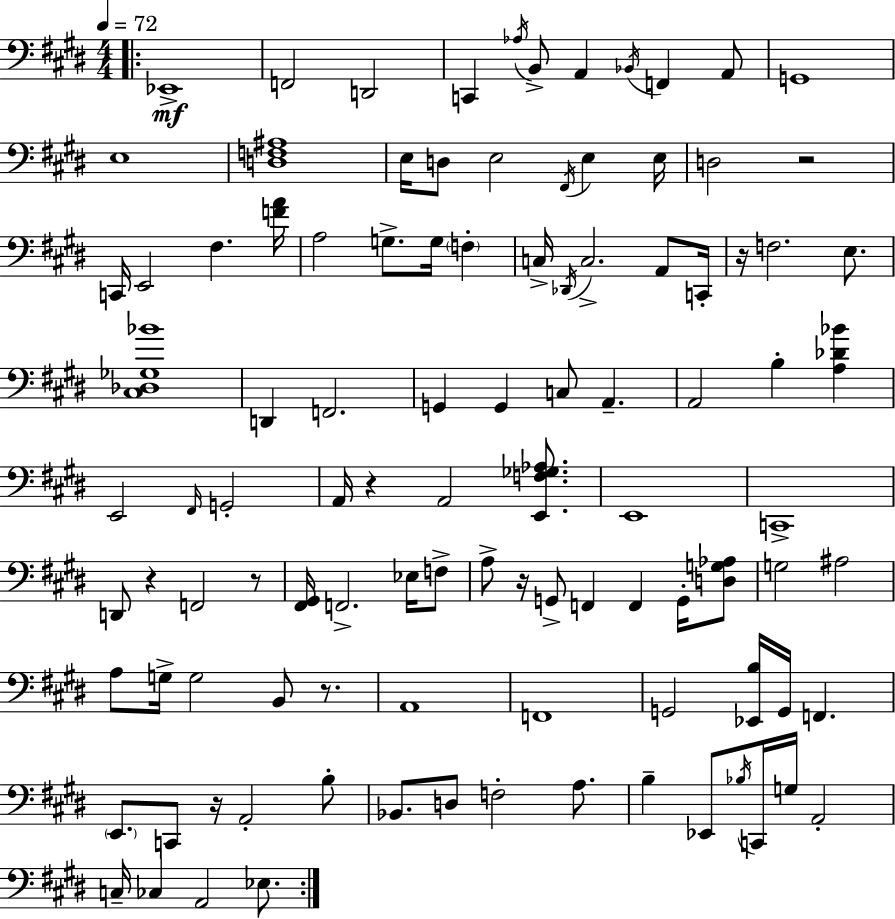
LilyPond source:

{
  \clef bass
  \numericTimeSignature
  \time 4/4
  \key e \major
  \tempo 4 = 72
  \repeat volta 2 { \bar ".|:" ees,1->\mf | f,2 d,2 | c,4 \acciaccatura { aes16 } b,8-> a,4 \acciaccatura { bes,16 } f,4 a,8 | g,1 | \break e1 | <d f ais>1 | e16 d8 e2 \acciaccatura { fis,16 } e4 e16 | d2 r2 | \break c,16 e,2 fis4. <f' a'>16 | a2 g8.-> g16 \parenthesize f4-. | c16-> \acciaccatura { des,16 } c2.-> a,8 c,16-. | r16 f2. e8. | \break <cis des ges bes'>1 | d,4 f,2. | g,4 g,4 c8 a,4.-- | a,2 b4-. <a des' bes'>4 | \break e,2 \grace { fis,16 } g,2-. | a,16 r4 a,2 <e, f ges aes>8. | e,1 | c,1-> | \break d,8 r4 f,2 r8 | <fis, gis,>16 f,2.-> ees16 f8-> | a8-> r16 g,8-> f,4 f,4 g,16-. <d g aes>8 | g2 ais2 | \break a8 g16-> g2 b,8 r8. | a,1 | f,1 | g,2 <ees, b>16 g,16 f,4. | \break \parenthesize e,8. c,8 r16 a,2-. b8-. | bes,8. d8 f2-. a8. | b4-- ees,8 \acciaccatura { bes16 } c,16 g16 a,2-. | c16-- ces4 a,2 ees8. | \break }
}